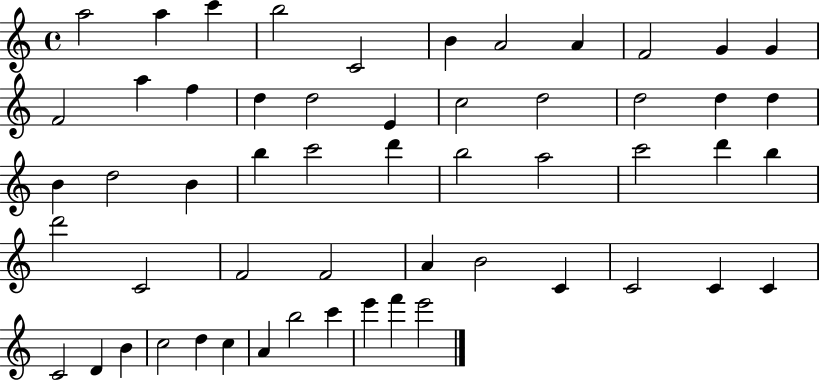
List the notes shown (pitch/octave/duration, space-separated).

A5/h A5/q C6/q B5/h C4/h B4/q A4/h A4/q F4/h G4/q G4/q F4/h A5/q F5/q D5/q D5/h E4/q C5/h D5/h D5/h D5/q D5/q B4/q D5/h B4/q B5/q C6/h D6/q B5/h A5/h C6/h D6/q B5/q D6/h C4/h F4/h F4/h A4/q B4/h C4/q C4/h C4/q C4/q C4/h D4/q B4/q C5/h D5/q C5/q A4/q B5/h C6/q E6/q F6/q E6/h